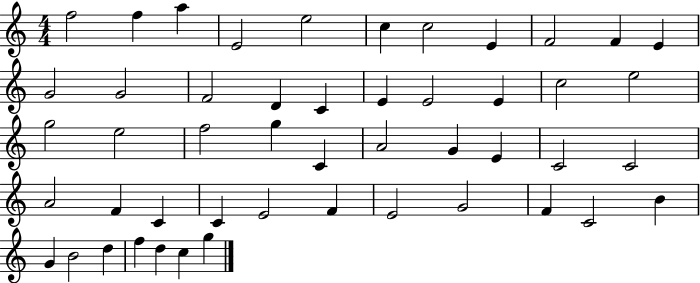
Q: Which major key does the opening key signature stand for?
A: C major